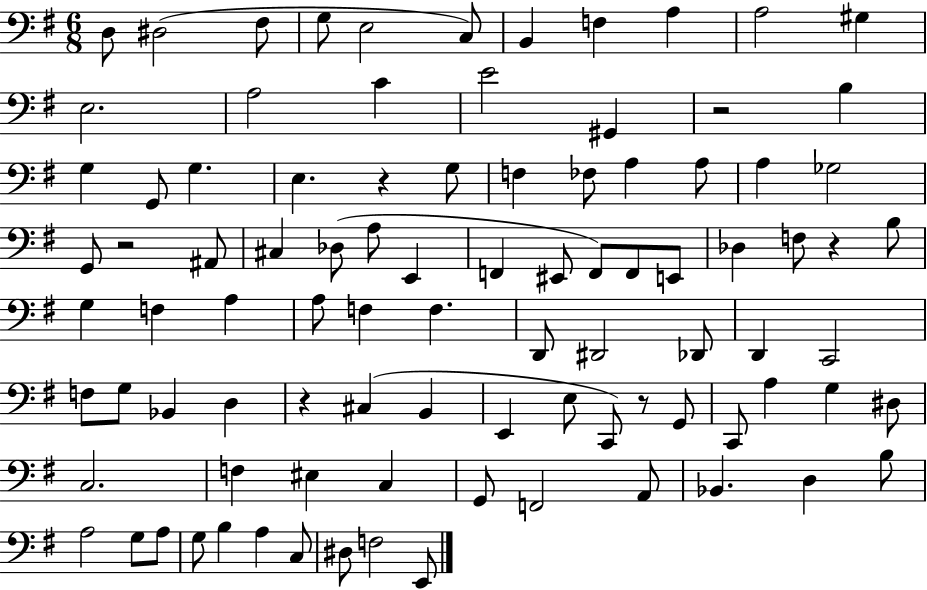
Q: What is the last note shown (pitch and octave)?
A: E2